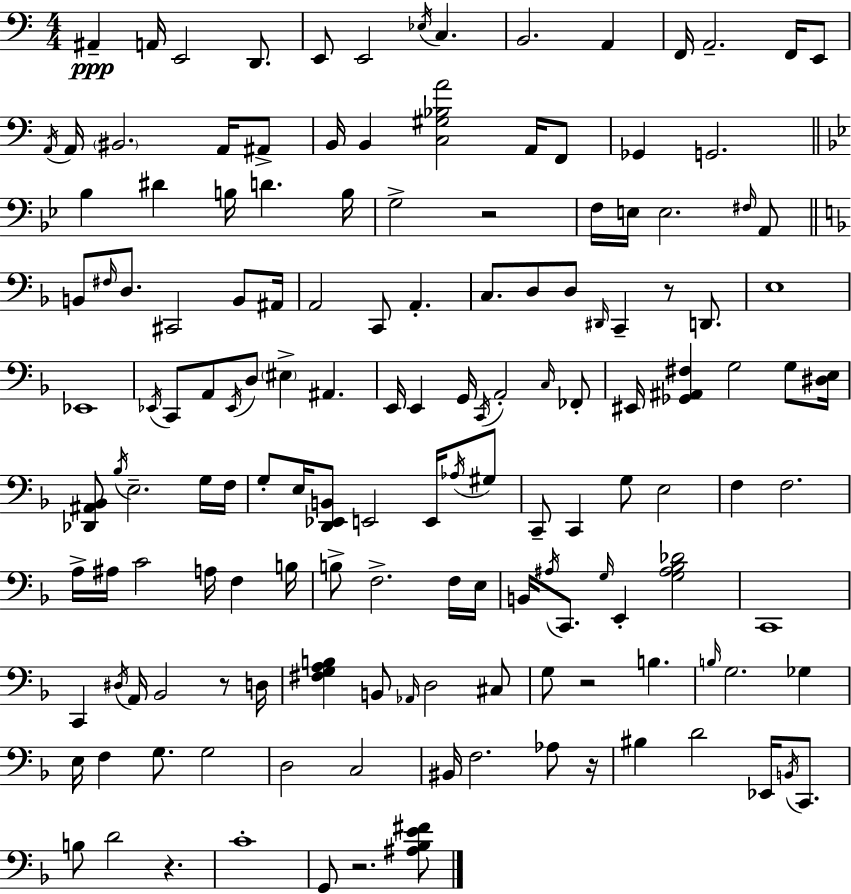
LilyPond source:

{
  \clef bass
  \numericTimeSignature
  \time 4/4
  \key c \major
  ais,4--\ppp a,16 e,2 d,8. | e,8 e,2 \acciaccatura { ees16 } c4. | b,2. a,4 | f,16 a,2.-- f,16 e,8 | \break \acciaccatura { a,16 } a,16 \parenthesize bis,2. a,16 ais,8-> | b,16 b,4 <c gis bes a'>2 a,16 f,8 | ges,4 g,2. | \bar "||" \break \key bes \major bes4 dis'4 b16 d'4. b16 | g2-> r2 | f16 e16 e2. \grace { fis16 } a,8 | \bar "||" \break \key f \major b,8 \grace { fis16 } d8. cis,2 b,8 ais,16 | a,2 c,8 a,4.-. | c8. d8 d8 \grace { dis,16 } c,4-- r8 d,8. | e1 | \break ees,1 | \acciaccatura { ees,16 } c,8 a,8 \acciaccatura { ees,16 } d8 \parenthesize eis4-> ais,4. | e,16 e,4 g,16 \acciaccatura { c,16 } a,2-. \grace { c16 } fes,8-. | eis,16 <ges, ais, fis>4 g2 g8 <dis e>16 | \break <des, ais, bes,>8 \acciaccatura { bes16 } e2.-- g16 f16 | g8-. e16 <d, ees, b,>8 e,2 e,16 \acciaccatura { aes16 } gis8 | c,8-- c,4 g8 e2 | f4 f2. | \break a16-> ais16 c'2 a16 f4 b16 | b8-> f2.-> f16 e16 | b,16 \acciaccatura { ais16 } c,8. \grace { g16 } e,4-. <g ais bes des'>2 | c,1 | \break c,4 \acciaccatura { dis16 } a,16 bes,2 r8 d16 | <fis g a b>4 b,8 \grace { aes,16 } d2 cis8 | g8 r2 b4. | \grace { b16 } g2. ges4 | \break e16 f4 g8. g2 | d2 c2 | bis,16 f2. aes8 r16 | bis4 d'2 ees,16 \acciaccatura { b,16 } c,8. | \break b8 d'2 r4. | c'1-. | g,8 r2. <ais bes e' fis'>8 | \bar "|."
}